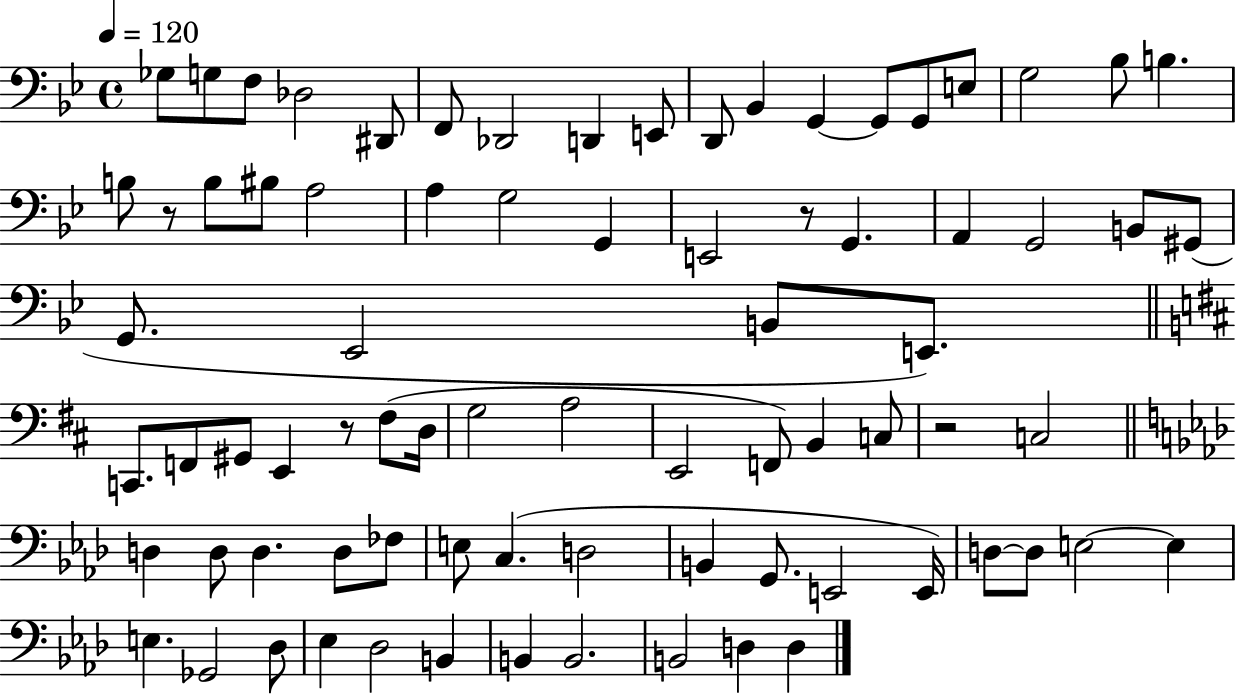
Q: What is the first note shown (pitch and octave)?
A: Gb3